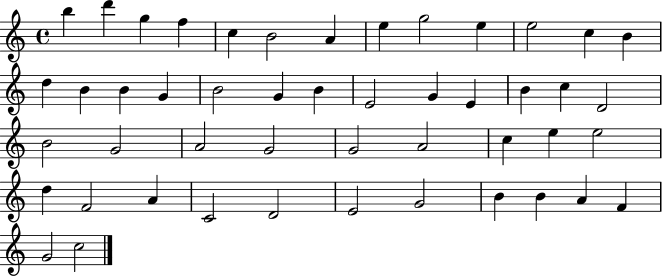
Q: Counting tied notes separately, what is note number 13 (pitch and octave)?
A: B4